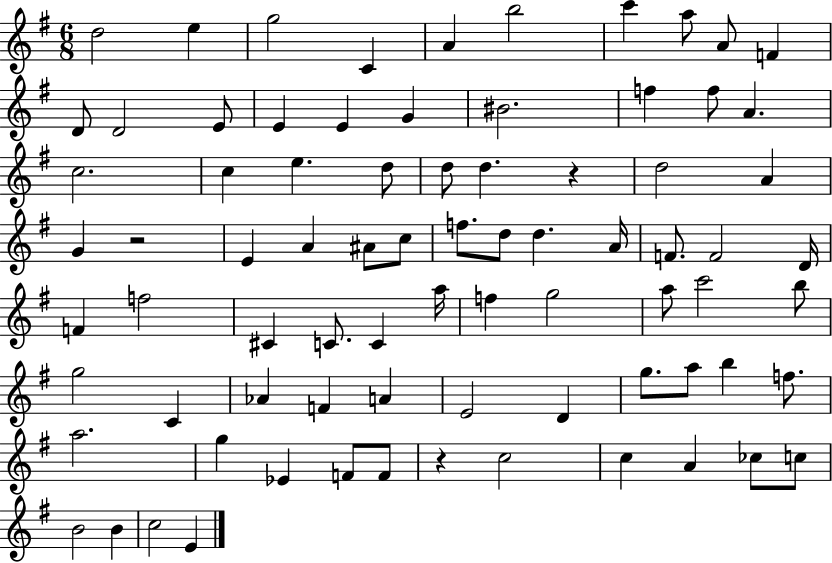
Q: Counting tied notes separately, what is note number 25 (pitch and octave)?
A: D5